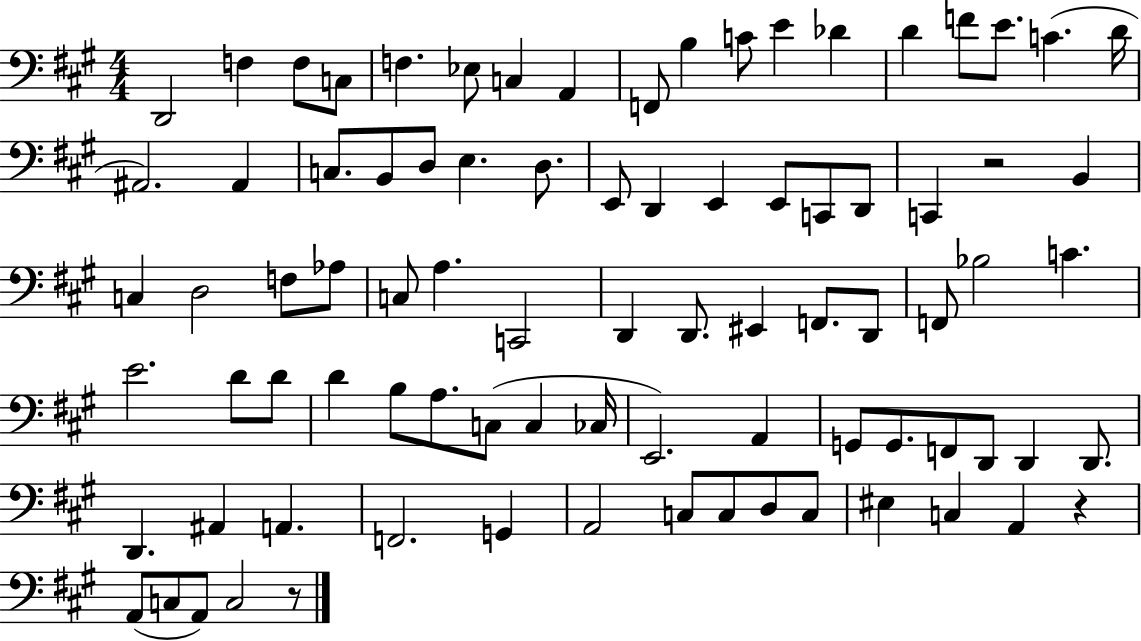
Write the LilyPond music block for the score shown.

{
  \clef bass
  \numericTimeSignature
  \time 4/4
  \key a \major
  d,2 f4 f8 c8 | f4. ees8 c4 a,4 | f,8 b4 c'8 e'4 des'4 | d'4 f'8 e'8. c'4.( d'16 | \break ais,2.) ais,4 | c8. b,8 d8 e4. d8. | e,8 d,4 e,4 e,8 c,8 d,8 | c,4 r2 b,4 | \break c4 d2 f8 aes8 | c8 a4. c,2 | d,4 d,8. eis,4 f,8. d,8 | f,8 bes2 c'4. | \break e'2. d'8 d'8 | d'4 b8 a8. c8( c4 ces16 | e,2.) a,4 | g,8 g,8. f,8 d,8 d,4 d,8. | \break d,4. ais,4 a,4. | f,2. g,4 | a,2 c8 c8 d8 c8 | eis4 c4 a,4 r4 | \break a,8( c8 a,8) c2 r8 | \bar "|."
}